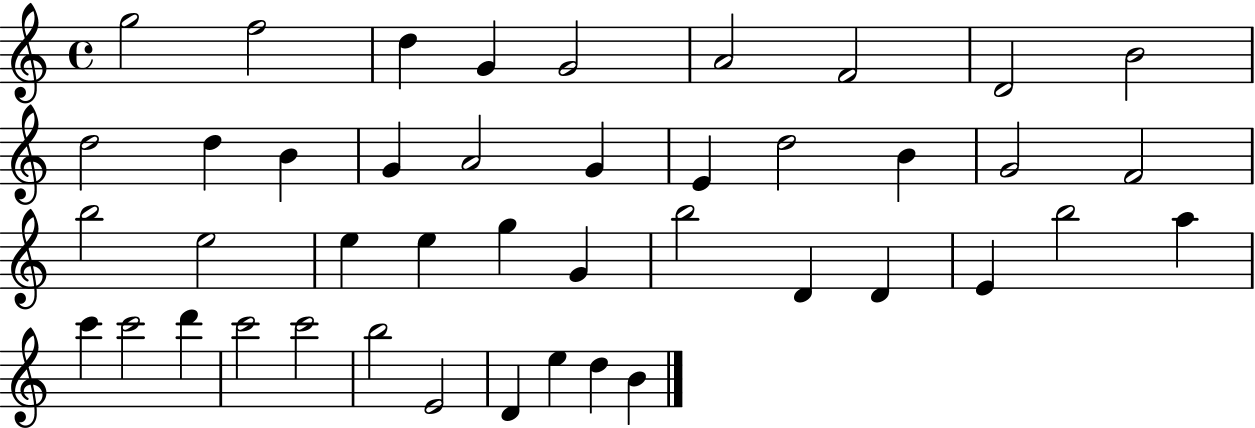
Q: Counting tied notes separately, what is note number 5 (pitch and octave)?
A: G4